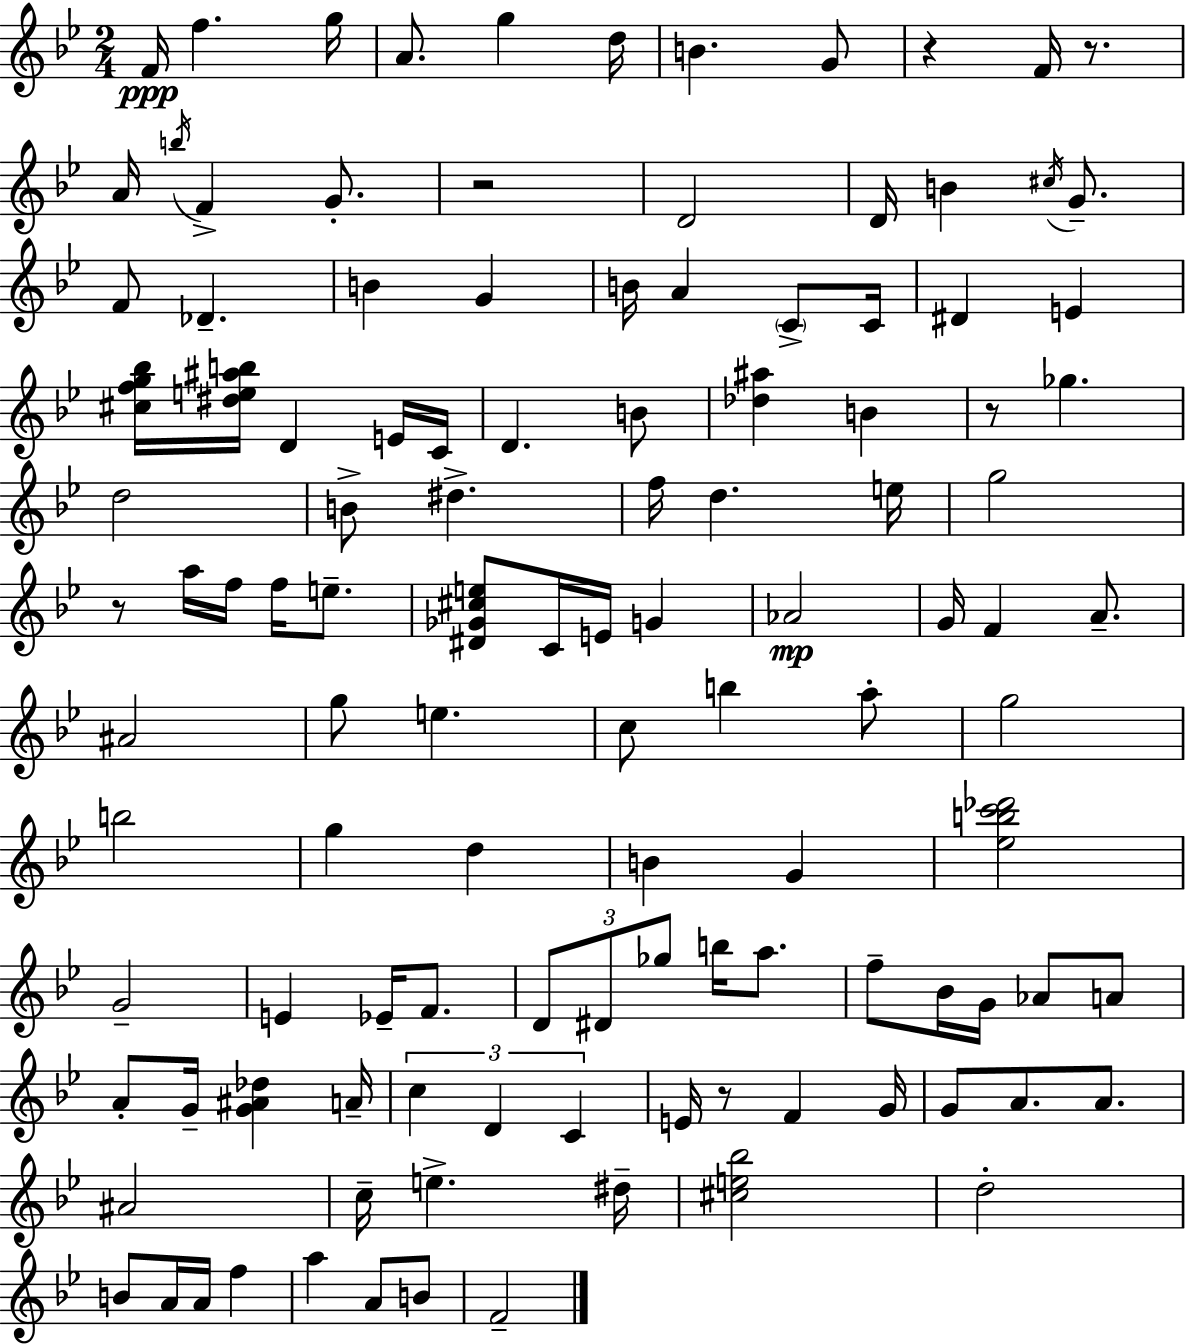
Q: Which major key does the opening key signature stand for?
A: Bb major